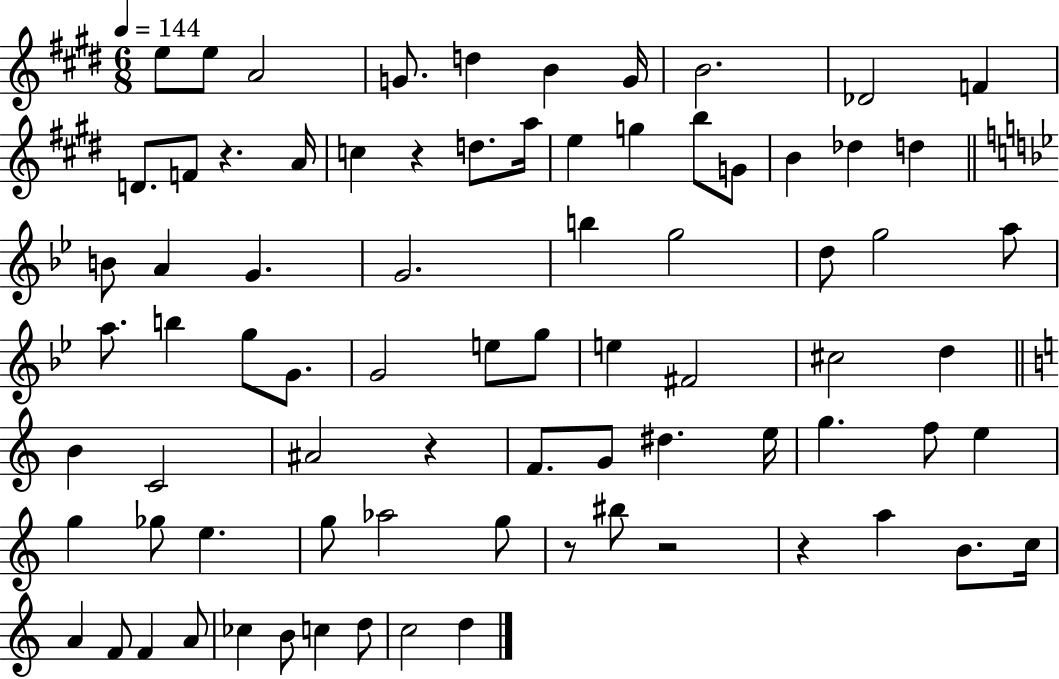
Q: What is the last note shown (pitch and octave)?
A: D5